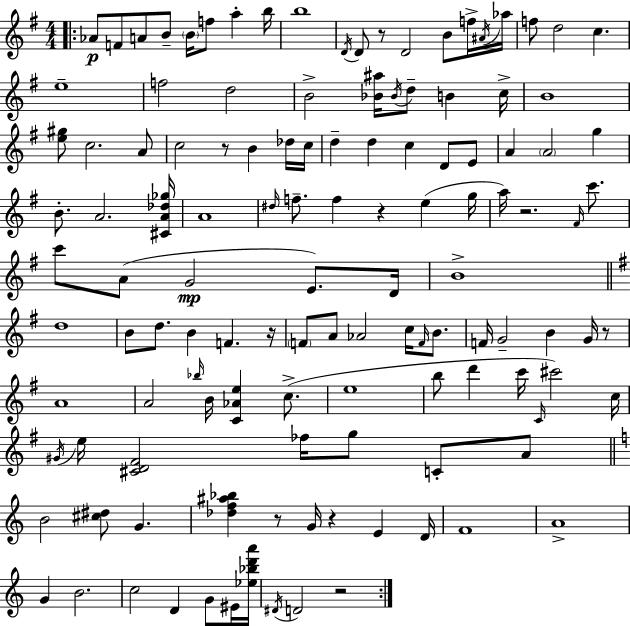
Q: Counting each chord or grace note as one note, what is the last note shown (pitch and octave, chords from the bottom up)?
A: D4